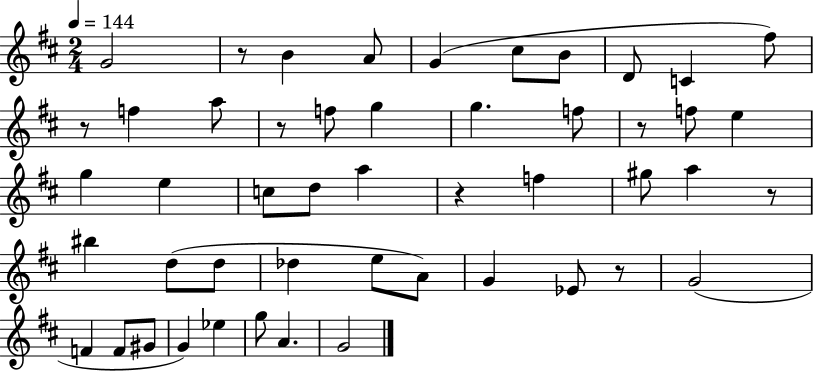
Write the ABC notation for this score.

X:1
T:
M:2/4
L:1/8
Q:1/4=144
K:D
G4 | z B2 A | (G2 c B | D =C2 f) |
z =f2 a | z =f g2 | g3 =f | z =f e2 |
g2 e2 | =c d a2 | z2 =f2 | ^g a2 z |
^b2 (d d | _d2 e A) | G2 _E z | (G4 |
=F2 =F ^G | G2) _e2 | g A3 | G4 |]